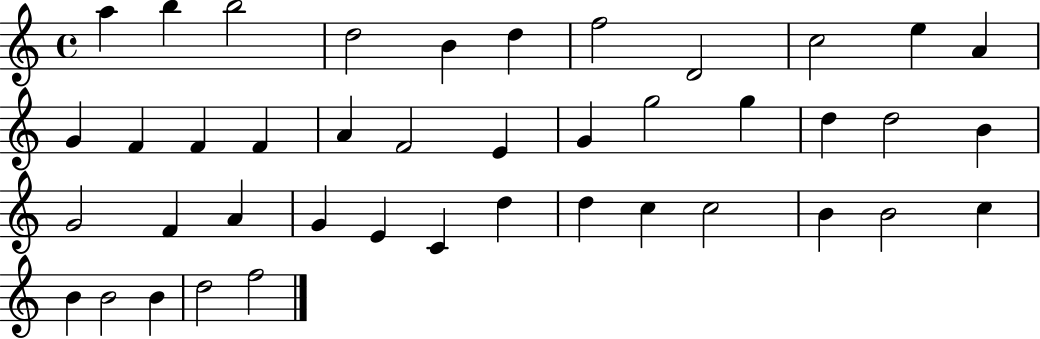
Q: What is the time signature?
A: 4/4